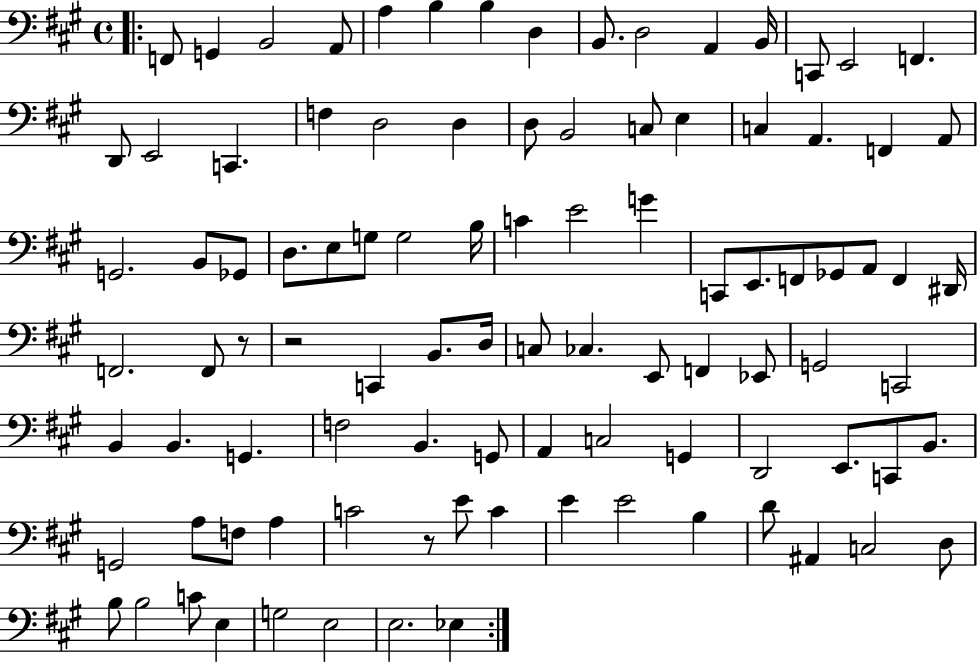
X:1
T:
M:C
L:1/8
K:A clef=bass
|: =F,, =G,,2 B,,4 A,, | A,2 B,2 B,2 D,2 | B,,3/2 D,4 A,,2 B,,/2 | =C,, E,,4 =F,,3 |
D,, E,,4 =C,,3 | =F,2 D,4 D,2 | D, B,,4 =C, E,2 | =C,2 A,,3 =F,,2 A,, |
=G,,6 B,, _G,, | D,3/2 E, =G, =G,4 B,/2 | =C2 E4 =G2 | =C,, E,,3/2 =F,, _G,, A,, =F,,2 ^D,,/2 |
=F,,6 =F,, z | z4 =C,,2 B,,3/2 D,/2 | =C, _C,3 E,, =F,,2 _E,, | =G,,4 =C,,4 |
B,,2 B,,3 =G,,3 | =F,4 B,,3 =G,, | A,,2 =C,4 =G,,2 | D,,4 E,,3/2 =C,, B,,3/2 |
=G,,4 A, =F, A,2 | =C4 z E =C2 | E2 E4 B,2 | D ^A,,2 =C,4 D, |
B, B,4 =C E,2 | =G,4 E,4 | E,6 _E,2 :|